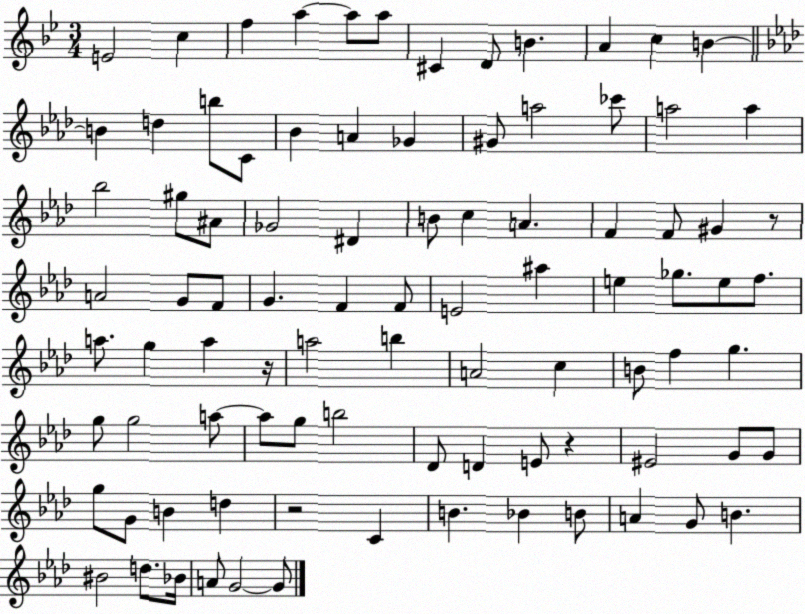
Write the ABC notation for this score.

X:1
T:
M:3/4
L:1/8
K:Bb
=E4 c2 | f2 a2- a a | ^C2 D =B3 | A2 c2 =B2- ||
K:Fm
=B2 =d2 =b C | B2 =A2 _G2 | ^G =a4 _c' | =a4 =a2 |
b4 ^g ^A | _G4 ^D2 | =B c2 =A3 | F2 F ^G2 z |
=A4 G F | G3 F2 F | =E4 ^a2 | =e2 _g3/2 =e f3/2 |
=a3/2 g2 =a2 z/2 | =a4 =b2 | =A4 c2 | =B f2 g3 |
g g4 =a- | =a g =b4 | D =D2 =E z2 | ^E4 G G |
g G =B2 =d2 | z4 C2 | =B3 _B2 =B | =A2 G =B3 |
^B4 =d3/2 _B/2 | =A G4- G |]